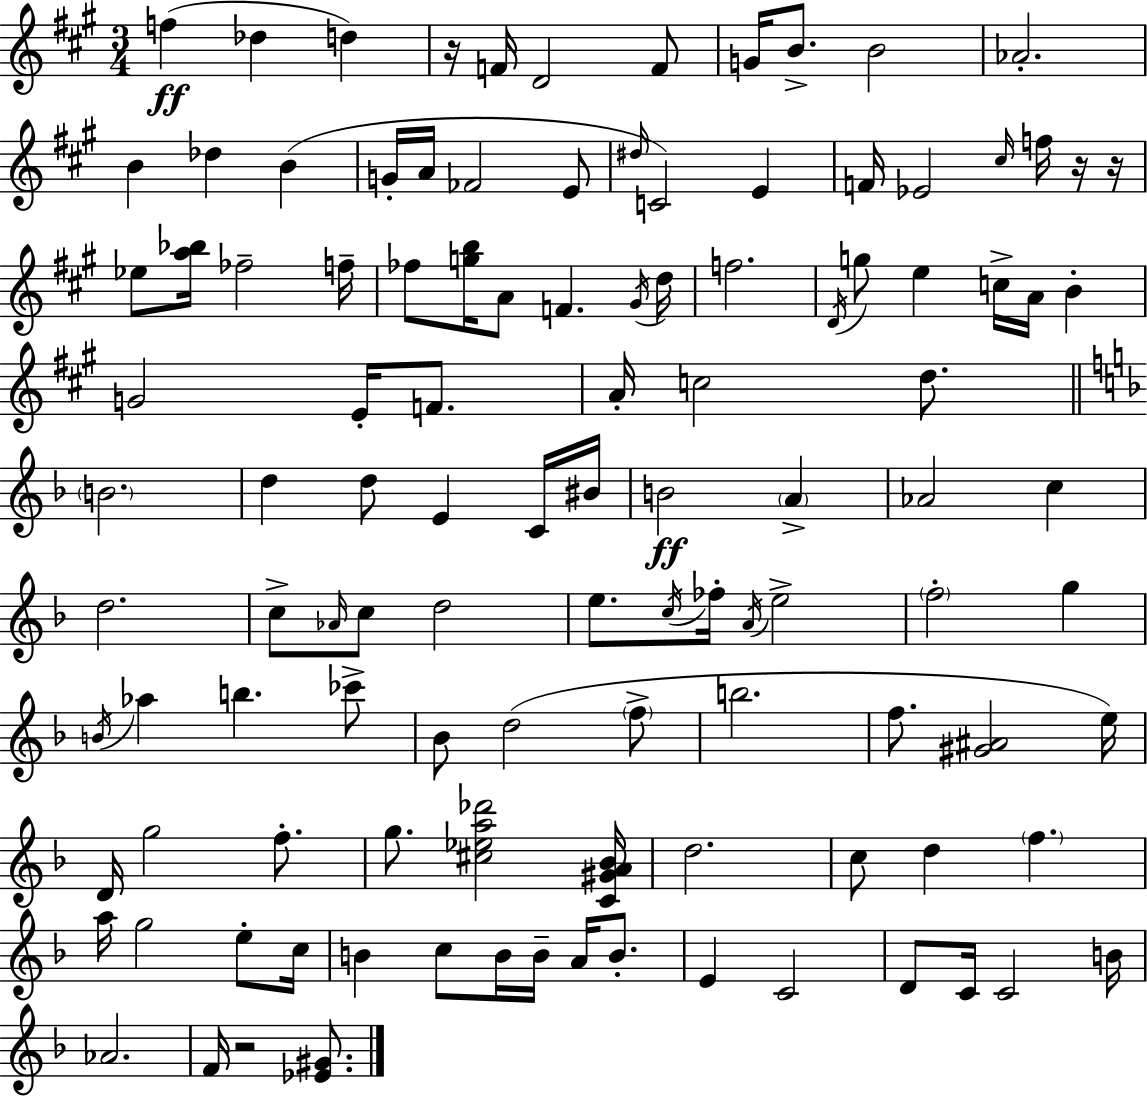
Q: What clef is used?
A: treble